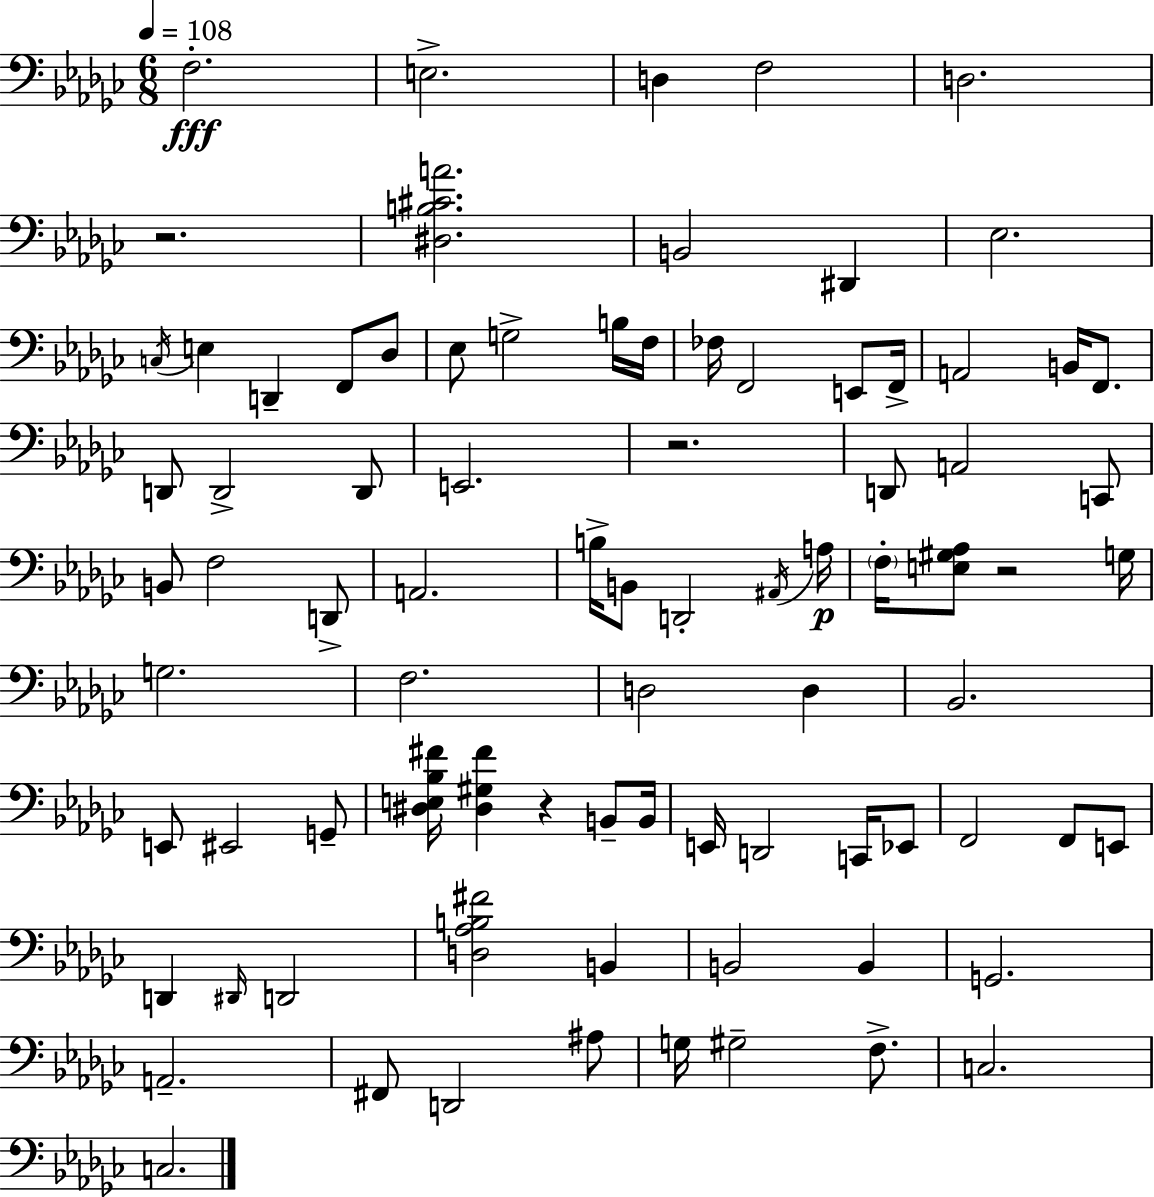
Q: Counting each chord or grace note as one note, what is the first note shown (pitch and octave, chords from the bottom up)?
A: F3